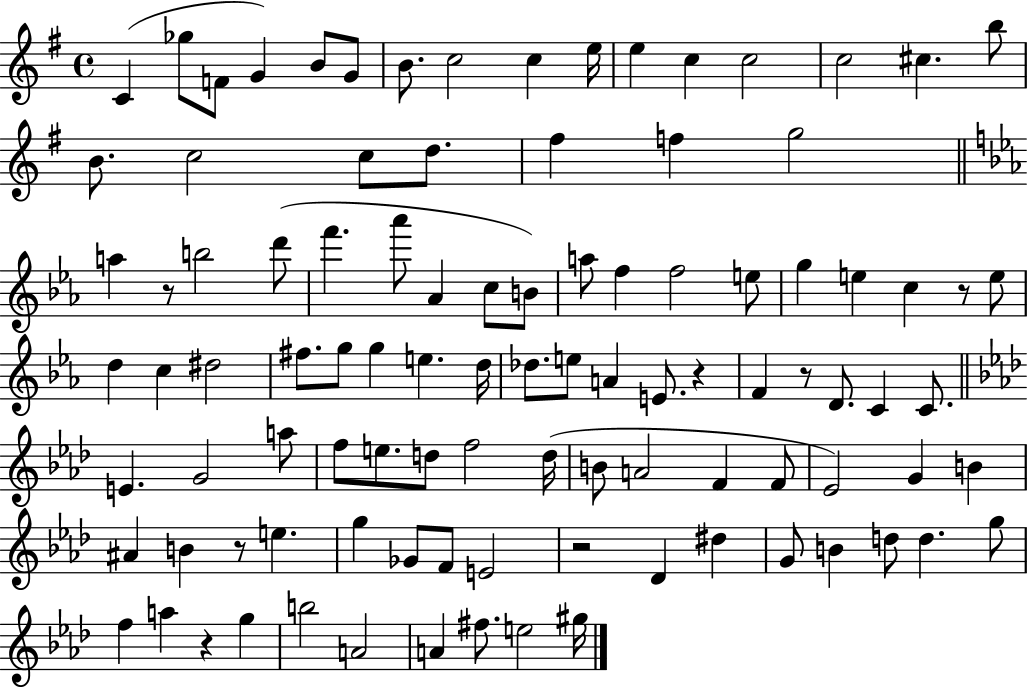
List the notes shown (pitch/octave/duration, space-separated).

C4/q Gb5/e F4/e G4/q B4/e G4/e B4/e. C5/h C5/q E5/s E5/q C5/q C5/h C5/h C#5/q. B5/e B4/e. C5/h C5/e D5/e. F#5/q F5/q G5/h A5/q R/e B5/h D6/e F6/q. Ab6/e Ab4/q C5/e B4/e A5/e F5/q F5/h E5/e G5/q E5/q C5/q R/e E5/e D5/q C5/q D#5/h F#5/e. G5/e G5/q E5/q. D5/s Db5/e. E5/e A4/q E4/e. R/q F4/q R/e D4/e. C4/q C4/e. E4/q. G4/h A5/e F5/e E5/e. D5/e F5/h D5/s B4/e A4/h F4/q F4/e Eb4/h G4/q B4/q A#4/q B4/q R/e E5/q. G5/q Gb4/e F4/e E4/h R/h Db4/q D#5/q G4/e B4/q D5/e D5/q. G5/e F5/q A5/q R/q G5/q B5/h A4/h A4/q F#5/e. E5/h G#5/s